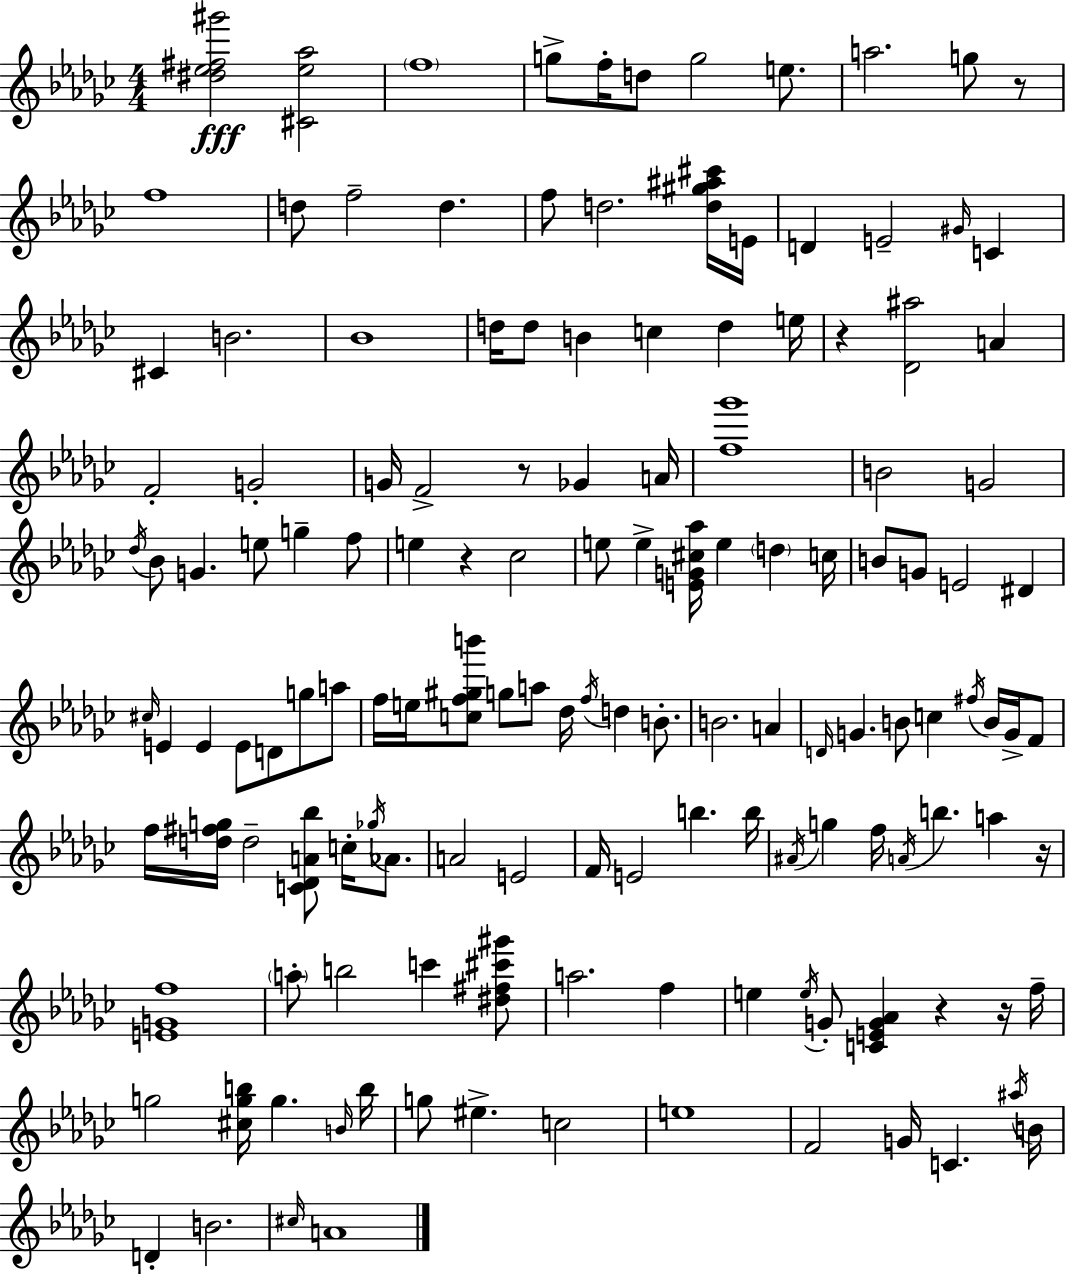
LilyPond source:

{
  \clef treble
  \numericTimeSignature
  \time 4/4
  \key ees \minor
  <dis'' ees'' fis'' gis'''>2\fff <cis' ees'' aes''>2 | \parenthesize f''1 | g''8-> f''16-. d''8 g''2 e''8. | a''2. g''8 r8 | \break f''1 | d''8 f''2-- d''4. | f''8 d''2. <d'' gis'' ais'' cis'''>16 e'16 | d'4 e'2-- \grace { gis'16 } c'4 | \break cis'4 b'2. | bes'1 | d''16 d''8 b'4 c''4 d''4 e''16 | r4 <des' ais''>2 a'4 | \break f'2-. g'2-. | g'16 f'2-> r8 ges'4 a'16 | <f'' ges'''>1 | b'2 g'2 | \break \acciaccatura { des''16 } bes'8 g'4. e''8 g''4-- f''8 | e''4 r4 ces''2 | e''8 e''4-> <e' g' cis'' aes''>16 e''4 \parenthesize d''4 c''16 | b'8 g'8 e'2 dis'4 | \break \grace { cis''16 } e'4 e'4 e'8 d'8 g''8 a''8 | f''16 e''16 <c'' f'' gis'' b'''>8 g''8 a''8 des''16 \acciaccatura { f''16 } d''4 b'8.-. | b'2. a'4 | \grace { d'16 } g'4. b'8 c''4 \acciaccatura { fis''16 } b'16 g'16-> f'8 | \break f''16 <d'' fis'' g''>16 d''2-- <c' des' a' bes''>8 c''16-. \acciaccatura { ges''16 } aes'8. | a'2 e'2 | f'16 e'2 b''4. b''16 | \acciaccatura { ais'16 } g''4 f''16 \acciaccatura { a'16 } b''4. a''4 r16 | \break <e' g' f''>1 | \parenthesize a''8-. b''2 c'''4 <dis'' fis'' cis''' gis'''>8 | a''2. f''4 | e''4 \acciaccatura { e''16 } g'8-. <c' e' g' aes'>4 r4 r16 f''16-- | \break g''2 <cis'' g'' b''>16 g''4. \grace { b'16 } b''16 | g''8 eis''4.-> c''2 | e''1 | f'2 g'16 c'4. \acciaccatura { ais''16 } b'16 | \break d'4-. b'2. | \grace { cis''16 } a'1 | \bar "|."
}